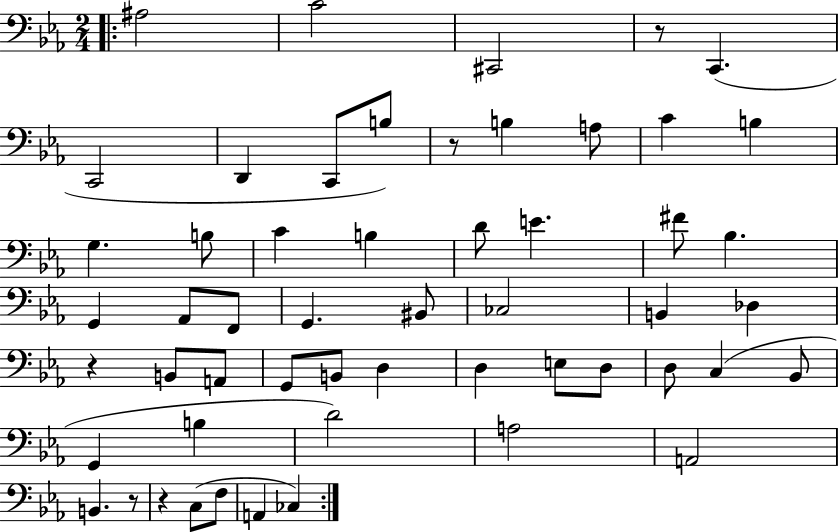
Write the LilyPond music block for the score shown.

{
  \clef bass
  \numericTimeSignature
  \time 2/4
  \key ees \major
  \repeat volta 2 { \bar ".|:" ais2 | c'2 | cis,2 | r8 c,4.( | \break c,2 | d,4 c,8 b8) | r8 b4 a8 | c'4 b4 | \break g4. b8 | c'4 b4 | d'8 e'4. | fis'8 bes4. | \break g,4 aes,8 f,8 | g,4. bis,8 | ces2 | b,4 des4 | \break r4 b,8 a,8 | g,8 b,8 d4 | d4 e8 d8 | d8 c4( bes,8 | \break g,4 b4 | d'2) | a2 | a,2 | \break b,4. r8 | r4 c8( f8 | a,4 ces4) | }
}